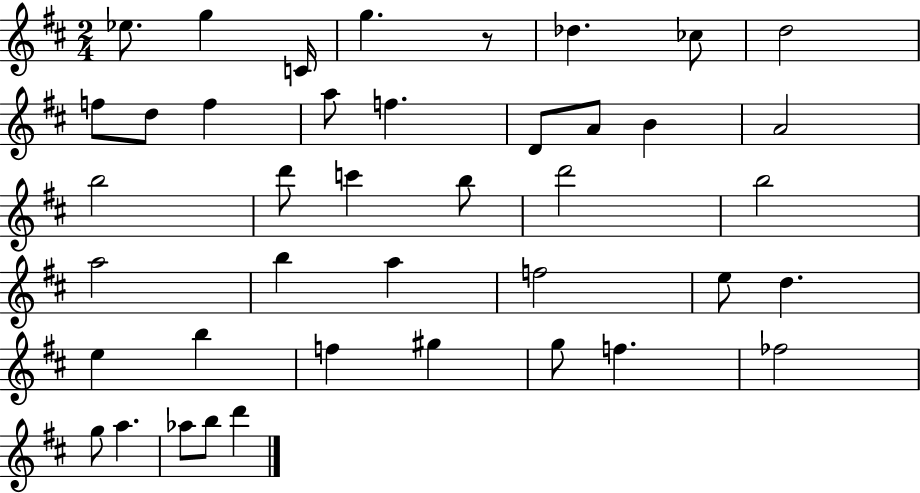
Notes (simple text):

Eb5/e. G5/q C4/s G5/q. R/e Db5/q. Cb5/e D5/h F5/e D5/e F5/q A5/e F5/q. D4/e A4/e B4/q A4/h B5/h D6/e C6/q B5/e D6/h B5/h A5/h B5/q A5/q F5/h E5/e D5/q. E5/q B5/q F5/q G#5/q G5/e F5/q. Fb5/h G5/e A5/q. Ab5/e B5/e D6/q